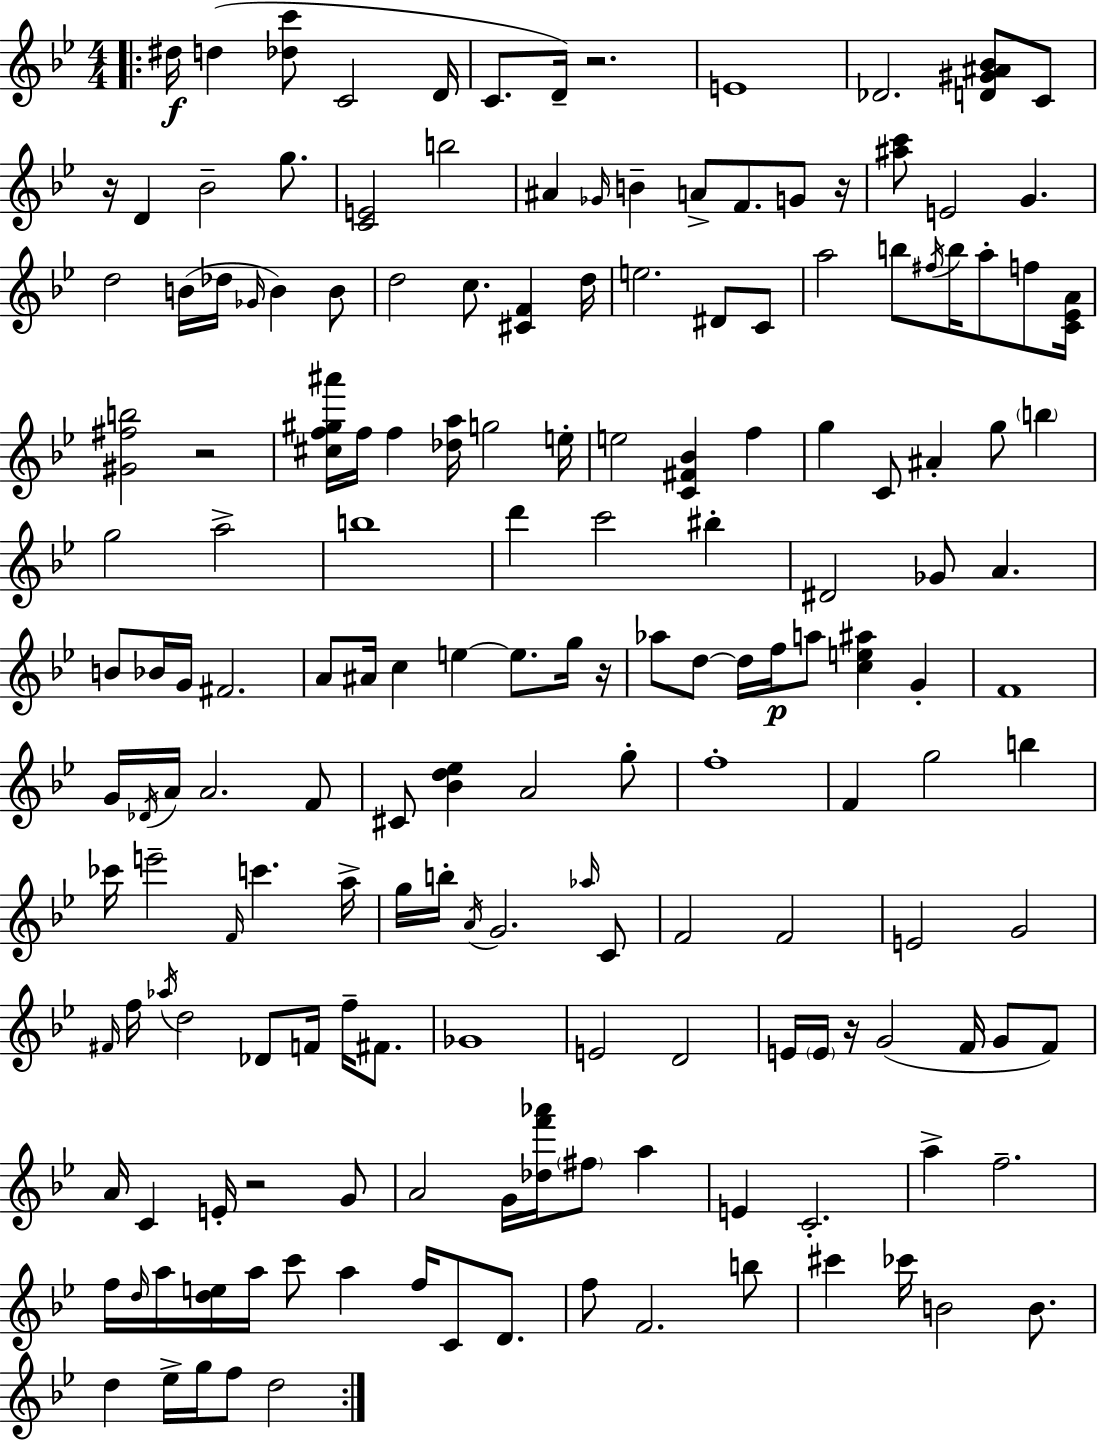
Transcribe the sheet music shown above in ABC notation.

X:1
T:
M:4/4
L:1/8
K:Gm
|: !f!^d/2 (=d2 [_dc'] C4 =D/2 | C3/2 !tenuto!D/2) z6 | =E8 | _D6 [=D^G^AB] C |
z/2 D2 !tenuto!B4 g3/2 | [C=E]4 =b4 | ^A2 {_G/2} !tenuto!=B2 !accent!=A F3/2 =G z/2 | [^ac'] =E4 G3 |
d4 (=B/2 _d/2 {_G/2} =B2) =B | d4 c3/2 [^CF]2 d/2 | =e6 ^D C | a4 =b {/^f/2} =b/2 .a =f [CEA]/2 |
[^G^f=b]4 z4 | [^cf^g^a']/2 f/2 f2 [_d=a]/2 =g4 .=e/2 | =e4 [C^FB]2 =f2 | g2 C .^A2 g =b2 |
g4 !accent!a4 | =b8 | d'2 c'4 .^b2 | ^D4 _G A3 |
=B _B/2 G/2 ^F6 | A ^A/2 c2 =e2- =e3/2 g/2 z/2 | _a d- d/2 !p!f/2 =a [c=e^a]2 .G2 | F8 |
G/2 {/_D/2} A/2 A6 F | ^C [Bde]2 A4 .g | .f8 | F2 g4 =b2 |
_c'/2 !tenuto!=e'4 {F/2} =c'3 !accent!a/2 | g/2 .=b/2 {/A/2} G6 {_a/2} C | F4 F4 | =E4 G4 |
{^F/2} =f/2 {/_a/2} d4 _D =F/2 !tenuto!=f/2 ^F3/2 | _G8 | =E4 D4 | =E/2 =E/2 z/2 (G4 F/2 G F) |
A/2 C2 .=E/2 z4 G | A4 G/2 [_df'_a']/2 ^f =a2 | =E2 .C6 | !accent!a2 !tenuto!f6 |
f/2 {d/2} a/2 [d=e]/2 a/2 c' a2 f/2 C D3/2 | f F6 =b | ^c'2 _c'/2 =B4 =B3/2 | d2 !accent!e/2 g/2 f d4 :|